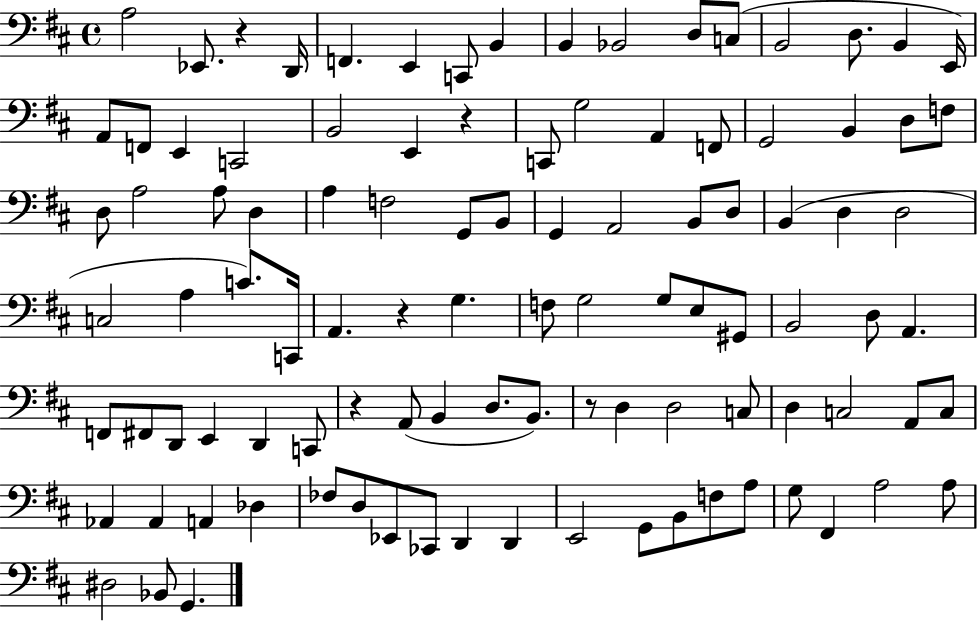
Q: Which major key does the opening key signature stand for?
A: D major